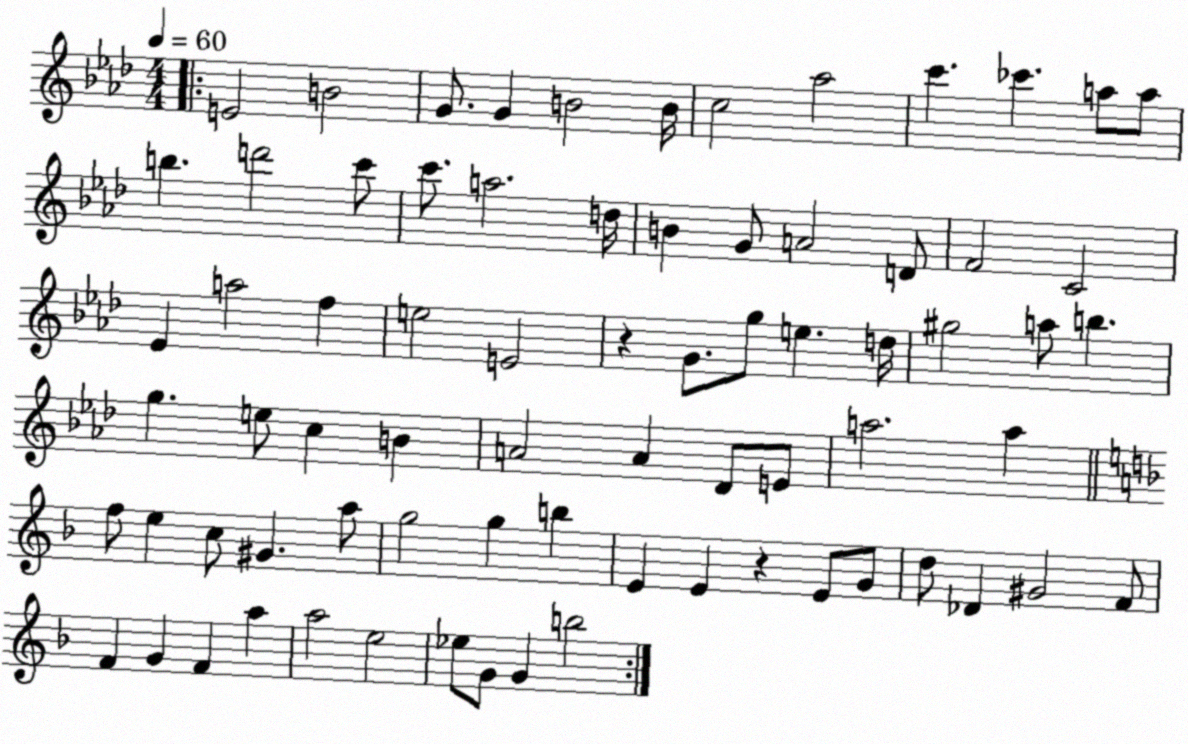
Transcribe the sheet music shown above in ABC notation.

X:1
T:
M:4/4
L:1/8
Q:1/4=60
K:Ab
|: =E4 =B4 | G3/2 G2 =B4 =B/2 | c4 a4 | c'3 _c'3 =a =a |
=b3 =d'4 c' | c'3/2 =a6 =d/2 | =B2 G =A4 =D | F4 C4 |
E2 =a4 f2 | =e4 =E4 | z2 G3/2 g =e3 =d/2 | ^g4 =a =b3 |
g3 =e c2 =B2 | =A4 =A2 D =E | =a6 =a2 ||
K:F
f e2 c ^G3 a | g4 g2 =b2 | E2 E2 z2 E G | d _D2 ^G4 F |
F2 G2 F2 a2 | a4 e4 | _e G G2 =b4 :|